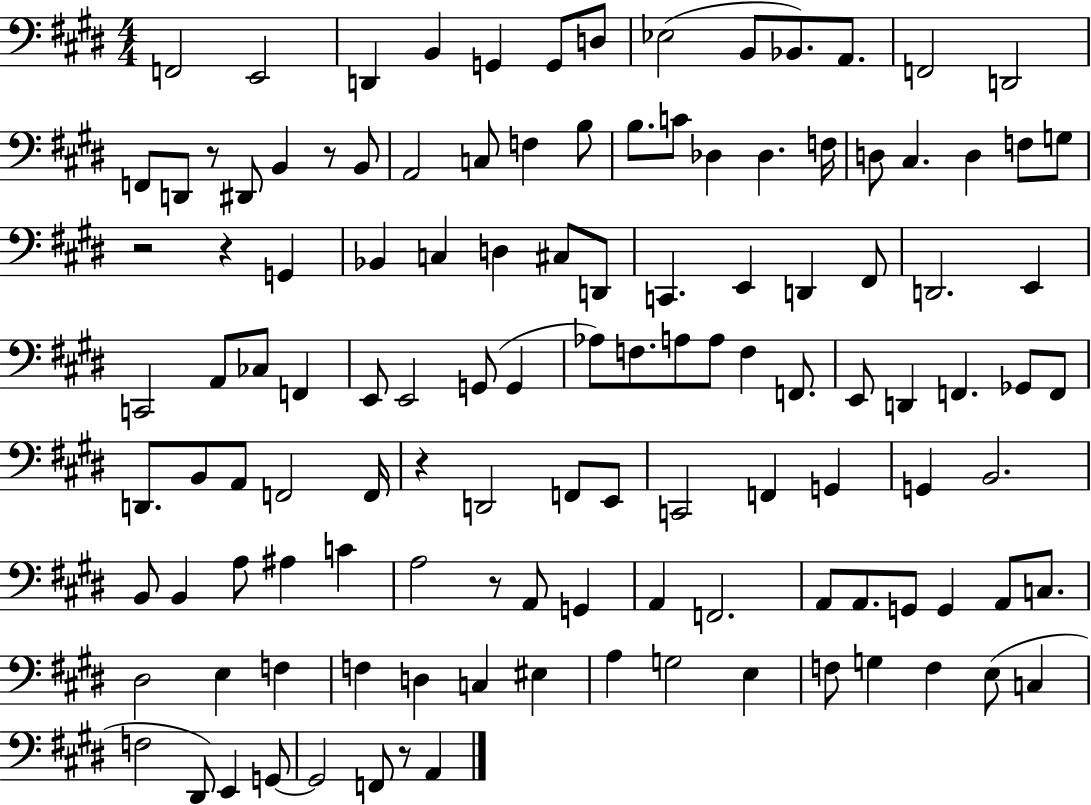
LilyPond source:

{
  \clef bass
  \numericTimeSignature
  \time 4/4
  \key e \major
  f,2 e,2 | d,4 b,4 g,4 g,8 d8 | ees2( b,8 bes,8.) a,8. | f,2 d,2 | \break f,8 d,8 r8 dis,8 b,4 r8 b,8 | a,2 c8 f4 b8 | b8. c'8 des4 des4. f16 | d8 cis4. d4 f8 g8 | \break r2 r4 g,4 | bes,4 c4 d4 cis8 d,8 | c,4. e,4 d,4 fis,8 | d,2. e,4 | \break c,2 a,8 ces8 f,4 | e,8 e,2 g,8( g,4 | aes8) f8. a8 a8 f4 f,8. | e,8 d,4 f,4. ges,8 f,8 | \break d,8. b,8 a,8 f,2 f,16 | r4 d,2 f,8 e,8 | c,2 f,4 g,4 | g,4 b,2. | \break b,8 b,4 a8 ais4 c'4 | a2 r8 a,8 g,4 | a,4 f,2. | a,8 a,8. g,8 g,4 a,8 c8. | \break dis2 e4 f4 | f4 d4 c4 eis4 | a4 g2 e4 | f8 g4 f4 e8( c4 | \break f2 dis,8) e,4 g,8~ | g,2 f,8 r8 a,4 | \bar "|."
}